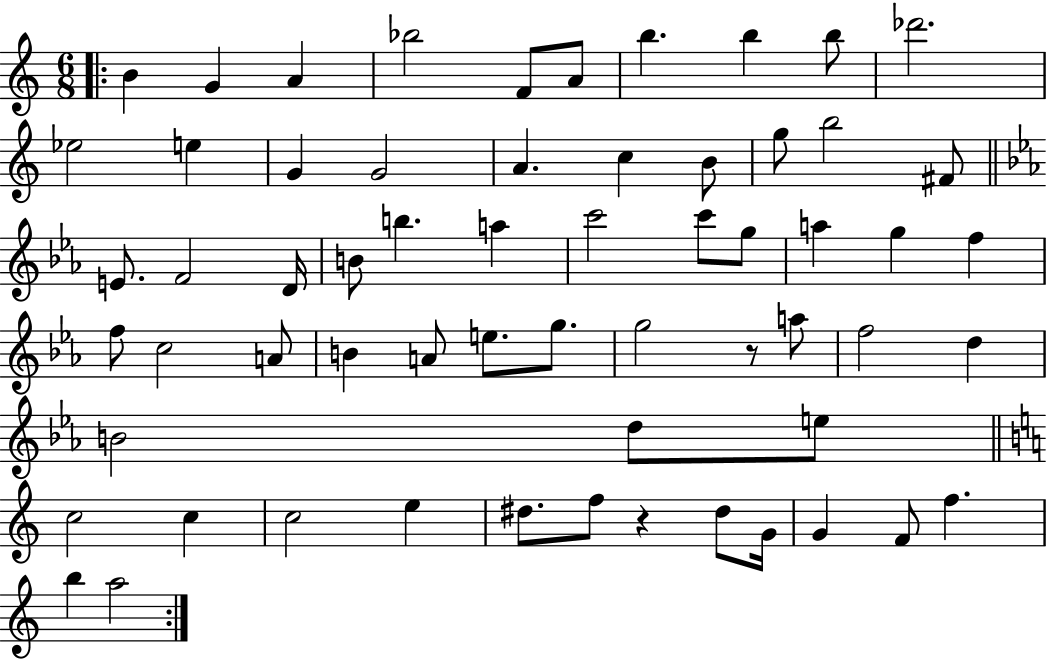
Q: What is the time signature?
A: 6/8